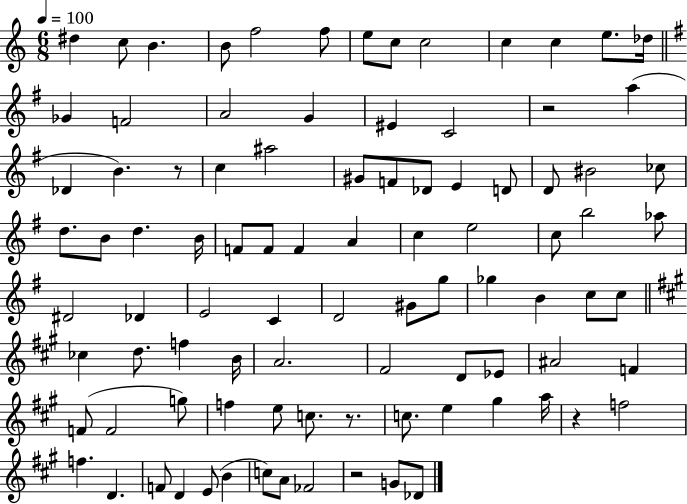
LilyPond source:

{
  \clef treble
  \numericTimeSignature
  \time 6/8
  \key c \major
  \tempo 4 = 100
  dis''4 c''8 b'4. | b'8 f''2 f''8 | e''8 c''8 c''2 | c''4 c''4 e''8. des''16 | \break \bar "||" \break \key e \minor ges'4 f'2 | a'2 g'4 | eis'4 c'2 | r2 a''4( | \break des'4 b'4.) r8 | c''4 ais''2 | gis'8 f'8 des'8 e'4 d'8 | d'8 bis'2 ces''8 | \break d''8. b'8 d''4. b'16 | f'8 f'8 f'4 a'4 | c''4 e''2 | c''8 b''2 aes''8 | \break dis'2 des'4 | e'2 c'4 | d'2 gis'8 g''8 | ges''4 b'4 c''8 c''8 | \break \bar "||" \break \key a \major ces''4 d''8. f''4 b'16 | a'2. | fis'2 d'8 ees'8 | ais'2 f'4 | \break f'8( f'2 g''8) | f''4 e''8 c''8. r8. | c''8. e''4 gis''4 a''16 | r4 f''2 | \break f''4. d'4. | f'8 d'4 e'8( b'4 | c''8) a'8 fes'2 | r2 g'8 des'8 | \break \bar "|."
}